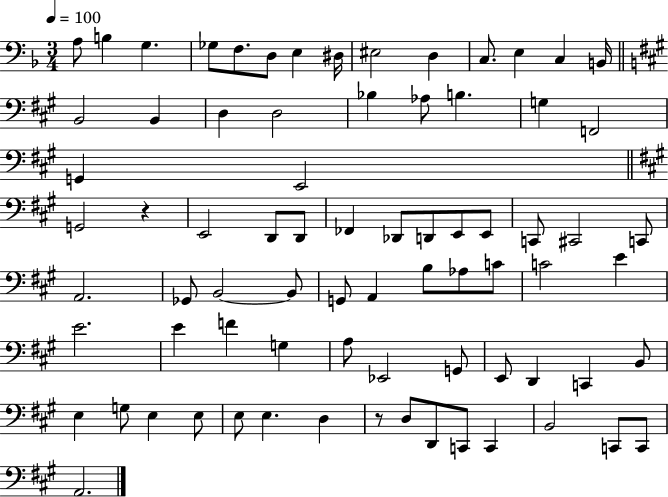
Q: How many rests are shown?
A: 2